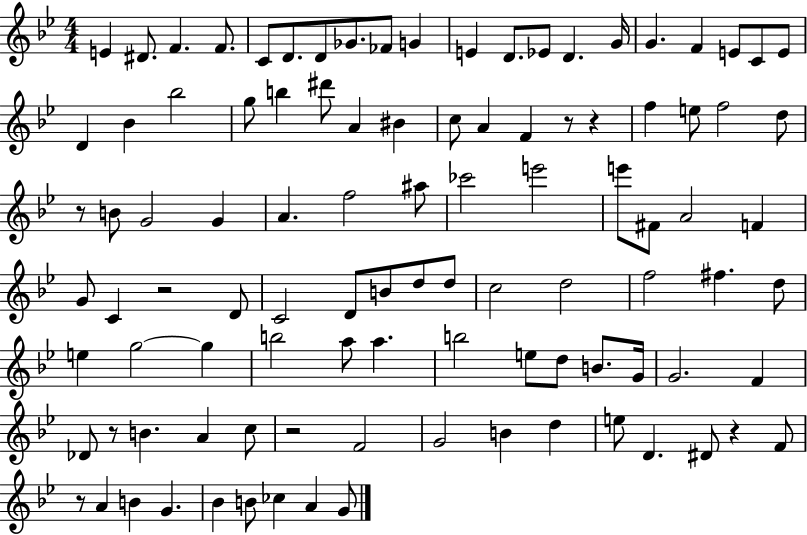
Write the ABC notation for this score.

X:1
T:
M:4/4
L:1/8
K:Bb
=E2 ^D3/2 F3 F3/2 | C D3/2 D _G3/2 _F =G2 | =E2 D3/2 _E D3 G/2 | G3 F2 =E C =E |
D2 B2 b4 | g =b2 ^d' A2 ^B2 | c A2 F2 z z2 | f2 =e f4 d |
z =B G4 G2 | A3 f4 ^a | _c'4 =e'4 | =e' ^F A4 =F2 |
G C2 z4 D | C4 D =B d d | c4 d4 | f4 ^f3 d |
=e2 g4- g2 | =b4 a a3 | =b4 =e d =B3/2 G/2 | G6 F2 |
_D z =B3 A2 c | z4 F4 | G4 =B2 d2 | =e D3 ^D z2 F |
z A2 =B2 G3 | B2 =B _c2 A2 G |]